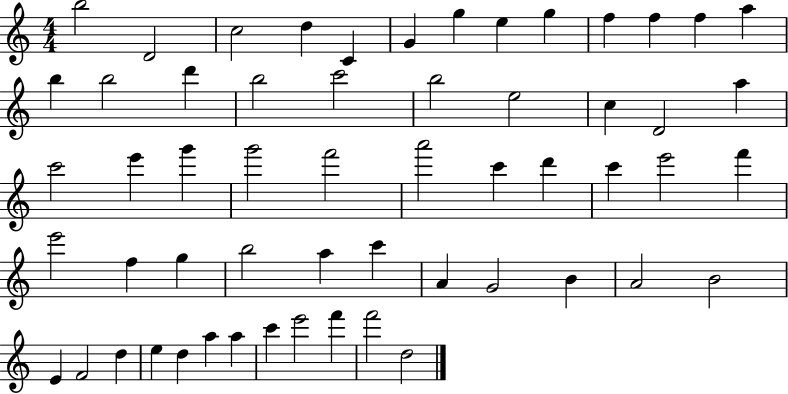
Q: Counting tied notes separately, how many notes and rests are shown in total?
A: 57